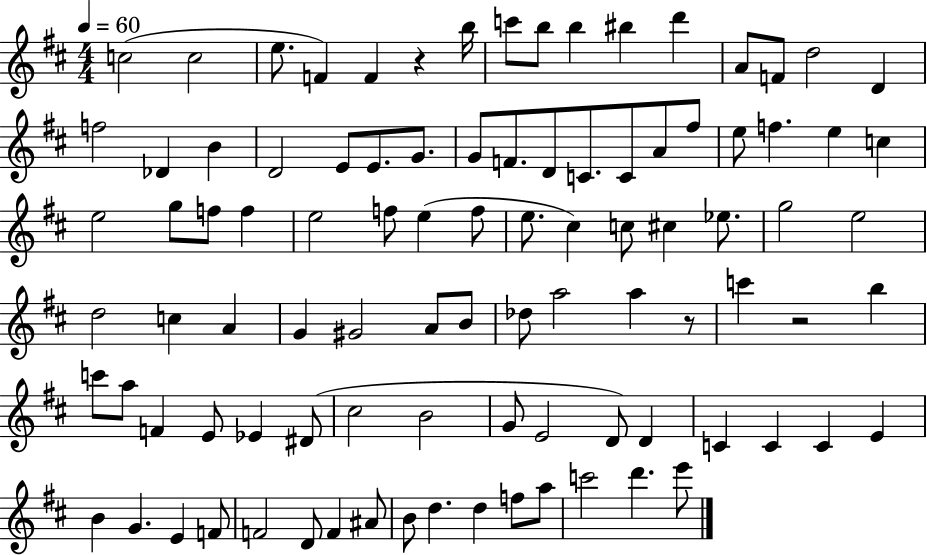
C5/h C5/h E5/e. F4/q F4/q R/q B5/s C6/e B5/e B5/q B#5/q D6/q A4/e F4/e D5/h D4/q F5/h Db4/q B4/q D4/h E4/e E4/e. G4/e. G4/e F4/e. D4/e C4/e. C4/e A4/e F#5/e E5/e F5/q. E5/q C5/q E5/h G5/e F5/e F5/q E5/h F5/e E5/q F5/e E5/e. C#5/q C5/e C#5/q Eb5/e. G5/h E5/h D5/h C5/q A4/q G4/q G#4/h A4/e B4/e Db5/e A5/h A5/q R/e C6/q R/h B5/q C6/e A5/e F4/q E4/e Eb4/q D#4/e C#5/h B4/h G4/e E4/h D4/e D4/q C4/q C4/q C4/q E4/q B4/q G4/q. E4/q F4/e F4/h D4/e F4/q A#4/e B4/e D5/q. D5/q F5/e A5/e C6/h D6/q. E6/e